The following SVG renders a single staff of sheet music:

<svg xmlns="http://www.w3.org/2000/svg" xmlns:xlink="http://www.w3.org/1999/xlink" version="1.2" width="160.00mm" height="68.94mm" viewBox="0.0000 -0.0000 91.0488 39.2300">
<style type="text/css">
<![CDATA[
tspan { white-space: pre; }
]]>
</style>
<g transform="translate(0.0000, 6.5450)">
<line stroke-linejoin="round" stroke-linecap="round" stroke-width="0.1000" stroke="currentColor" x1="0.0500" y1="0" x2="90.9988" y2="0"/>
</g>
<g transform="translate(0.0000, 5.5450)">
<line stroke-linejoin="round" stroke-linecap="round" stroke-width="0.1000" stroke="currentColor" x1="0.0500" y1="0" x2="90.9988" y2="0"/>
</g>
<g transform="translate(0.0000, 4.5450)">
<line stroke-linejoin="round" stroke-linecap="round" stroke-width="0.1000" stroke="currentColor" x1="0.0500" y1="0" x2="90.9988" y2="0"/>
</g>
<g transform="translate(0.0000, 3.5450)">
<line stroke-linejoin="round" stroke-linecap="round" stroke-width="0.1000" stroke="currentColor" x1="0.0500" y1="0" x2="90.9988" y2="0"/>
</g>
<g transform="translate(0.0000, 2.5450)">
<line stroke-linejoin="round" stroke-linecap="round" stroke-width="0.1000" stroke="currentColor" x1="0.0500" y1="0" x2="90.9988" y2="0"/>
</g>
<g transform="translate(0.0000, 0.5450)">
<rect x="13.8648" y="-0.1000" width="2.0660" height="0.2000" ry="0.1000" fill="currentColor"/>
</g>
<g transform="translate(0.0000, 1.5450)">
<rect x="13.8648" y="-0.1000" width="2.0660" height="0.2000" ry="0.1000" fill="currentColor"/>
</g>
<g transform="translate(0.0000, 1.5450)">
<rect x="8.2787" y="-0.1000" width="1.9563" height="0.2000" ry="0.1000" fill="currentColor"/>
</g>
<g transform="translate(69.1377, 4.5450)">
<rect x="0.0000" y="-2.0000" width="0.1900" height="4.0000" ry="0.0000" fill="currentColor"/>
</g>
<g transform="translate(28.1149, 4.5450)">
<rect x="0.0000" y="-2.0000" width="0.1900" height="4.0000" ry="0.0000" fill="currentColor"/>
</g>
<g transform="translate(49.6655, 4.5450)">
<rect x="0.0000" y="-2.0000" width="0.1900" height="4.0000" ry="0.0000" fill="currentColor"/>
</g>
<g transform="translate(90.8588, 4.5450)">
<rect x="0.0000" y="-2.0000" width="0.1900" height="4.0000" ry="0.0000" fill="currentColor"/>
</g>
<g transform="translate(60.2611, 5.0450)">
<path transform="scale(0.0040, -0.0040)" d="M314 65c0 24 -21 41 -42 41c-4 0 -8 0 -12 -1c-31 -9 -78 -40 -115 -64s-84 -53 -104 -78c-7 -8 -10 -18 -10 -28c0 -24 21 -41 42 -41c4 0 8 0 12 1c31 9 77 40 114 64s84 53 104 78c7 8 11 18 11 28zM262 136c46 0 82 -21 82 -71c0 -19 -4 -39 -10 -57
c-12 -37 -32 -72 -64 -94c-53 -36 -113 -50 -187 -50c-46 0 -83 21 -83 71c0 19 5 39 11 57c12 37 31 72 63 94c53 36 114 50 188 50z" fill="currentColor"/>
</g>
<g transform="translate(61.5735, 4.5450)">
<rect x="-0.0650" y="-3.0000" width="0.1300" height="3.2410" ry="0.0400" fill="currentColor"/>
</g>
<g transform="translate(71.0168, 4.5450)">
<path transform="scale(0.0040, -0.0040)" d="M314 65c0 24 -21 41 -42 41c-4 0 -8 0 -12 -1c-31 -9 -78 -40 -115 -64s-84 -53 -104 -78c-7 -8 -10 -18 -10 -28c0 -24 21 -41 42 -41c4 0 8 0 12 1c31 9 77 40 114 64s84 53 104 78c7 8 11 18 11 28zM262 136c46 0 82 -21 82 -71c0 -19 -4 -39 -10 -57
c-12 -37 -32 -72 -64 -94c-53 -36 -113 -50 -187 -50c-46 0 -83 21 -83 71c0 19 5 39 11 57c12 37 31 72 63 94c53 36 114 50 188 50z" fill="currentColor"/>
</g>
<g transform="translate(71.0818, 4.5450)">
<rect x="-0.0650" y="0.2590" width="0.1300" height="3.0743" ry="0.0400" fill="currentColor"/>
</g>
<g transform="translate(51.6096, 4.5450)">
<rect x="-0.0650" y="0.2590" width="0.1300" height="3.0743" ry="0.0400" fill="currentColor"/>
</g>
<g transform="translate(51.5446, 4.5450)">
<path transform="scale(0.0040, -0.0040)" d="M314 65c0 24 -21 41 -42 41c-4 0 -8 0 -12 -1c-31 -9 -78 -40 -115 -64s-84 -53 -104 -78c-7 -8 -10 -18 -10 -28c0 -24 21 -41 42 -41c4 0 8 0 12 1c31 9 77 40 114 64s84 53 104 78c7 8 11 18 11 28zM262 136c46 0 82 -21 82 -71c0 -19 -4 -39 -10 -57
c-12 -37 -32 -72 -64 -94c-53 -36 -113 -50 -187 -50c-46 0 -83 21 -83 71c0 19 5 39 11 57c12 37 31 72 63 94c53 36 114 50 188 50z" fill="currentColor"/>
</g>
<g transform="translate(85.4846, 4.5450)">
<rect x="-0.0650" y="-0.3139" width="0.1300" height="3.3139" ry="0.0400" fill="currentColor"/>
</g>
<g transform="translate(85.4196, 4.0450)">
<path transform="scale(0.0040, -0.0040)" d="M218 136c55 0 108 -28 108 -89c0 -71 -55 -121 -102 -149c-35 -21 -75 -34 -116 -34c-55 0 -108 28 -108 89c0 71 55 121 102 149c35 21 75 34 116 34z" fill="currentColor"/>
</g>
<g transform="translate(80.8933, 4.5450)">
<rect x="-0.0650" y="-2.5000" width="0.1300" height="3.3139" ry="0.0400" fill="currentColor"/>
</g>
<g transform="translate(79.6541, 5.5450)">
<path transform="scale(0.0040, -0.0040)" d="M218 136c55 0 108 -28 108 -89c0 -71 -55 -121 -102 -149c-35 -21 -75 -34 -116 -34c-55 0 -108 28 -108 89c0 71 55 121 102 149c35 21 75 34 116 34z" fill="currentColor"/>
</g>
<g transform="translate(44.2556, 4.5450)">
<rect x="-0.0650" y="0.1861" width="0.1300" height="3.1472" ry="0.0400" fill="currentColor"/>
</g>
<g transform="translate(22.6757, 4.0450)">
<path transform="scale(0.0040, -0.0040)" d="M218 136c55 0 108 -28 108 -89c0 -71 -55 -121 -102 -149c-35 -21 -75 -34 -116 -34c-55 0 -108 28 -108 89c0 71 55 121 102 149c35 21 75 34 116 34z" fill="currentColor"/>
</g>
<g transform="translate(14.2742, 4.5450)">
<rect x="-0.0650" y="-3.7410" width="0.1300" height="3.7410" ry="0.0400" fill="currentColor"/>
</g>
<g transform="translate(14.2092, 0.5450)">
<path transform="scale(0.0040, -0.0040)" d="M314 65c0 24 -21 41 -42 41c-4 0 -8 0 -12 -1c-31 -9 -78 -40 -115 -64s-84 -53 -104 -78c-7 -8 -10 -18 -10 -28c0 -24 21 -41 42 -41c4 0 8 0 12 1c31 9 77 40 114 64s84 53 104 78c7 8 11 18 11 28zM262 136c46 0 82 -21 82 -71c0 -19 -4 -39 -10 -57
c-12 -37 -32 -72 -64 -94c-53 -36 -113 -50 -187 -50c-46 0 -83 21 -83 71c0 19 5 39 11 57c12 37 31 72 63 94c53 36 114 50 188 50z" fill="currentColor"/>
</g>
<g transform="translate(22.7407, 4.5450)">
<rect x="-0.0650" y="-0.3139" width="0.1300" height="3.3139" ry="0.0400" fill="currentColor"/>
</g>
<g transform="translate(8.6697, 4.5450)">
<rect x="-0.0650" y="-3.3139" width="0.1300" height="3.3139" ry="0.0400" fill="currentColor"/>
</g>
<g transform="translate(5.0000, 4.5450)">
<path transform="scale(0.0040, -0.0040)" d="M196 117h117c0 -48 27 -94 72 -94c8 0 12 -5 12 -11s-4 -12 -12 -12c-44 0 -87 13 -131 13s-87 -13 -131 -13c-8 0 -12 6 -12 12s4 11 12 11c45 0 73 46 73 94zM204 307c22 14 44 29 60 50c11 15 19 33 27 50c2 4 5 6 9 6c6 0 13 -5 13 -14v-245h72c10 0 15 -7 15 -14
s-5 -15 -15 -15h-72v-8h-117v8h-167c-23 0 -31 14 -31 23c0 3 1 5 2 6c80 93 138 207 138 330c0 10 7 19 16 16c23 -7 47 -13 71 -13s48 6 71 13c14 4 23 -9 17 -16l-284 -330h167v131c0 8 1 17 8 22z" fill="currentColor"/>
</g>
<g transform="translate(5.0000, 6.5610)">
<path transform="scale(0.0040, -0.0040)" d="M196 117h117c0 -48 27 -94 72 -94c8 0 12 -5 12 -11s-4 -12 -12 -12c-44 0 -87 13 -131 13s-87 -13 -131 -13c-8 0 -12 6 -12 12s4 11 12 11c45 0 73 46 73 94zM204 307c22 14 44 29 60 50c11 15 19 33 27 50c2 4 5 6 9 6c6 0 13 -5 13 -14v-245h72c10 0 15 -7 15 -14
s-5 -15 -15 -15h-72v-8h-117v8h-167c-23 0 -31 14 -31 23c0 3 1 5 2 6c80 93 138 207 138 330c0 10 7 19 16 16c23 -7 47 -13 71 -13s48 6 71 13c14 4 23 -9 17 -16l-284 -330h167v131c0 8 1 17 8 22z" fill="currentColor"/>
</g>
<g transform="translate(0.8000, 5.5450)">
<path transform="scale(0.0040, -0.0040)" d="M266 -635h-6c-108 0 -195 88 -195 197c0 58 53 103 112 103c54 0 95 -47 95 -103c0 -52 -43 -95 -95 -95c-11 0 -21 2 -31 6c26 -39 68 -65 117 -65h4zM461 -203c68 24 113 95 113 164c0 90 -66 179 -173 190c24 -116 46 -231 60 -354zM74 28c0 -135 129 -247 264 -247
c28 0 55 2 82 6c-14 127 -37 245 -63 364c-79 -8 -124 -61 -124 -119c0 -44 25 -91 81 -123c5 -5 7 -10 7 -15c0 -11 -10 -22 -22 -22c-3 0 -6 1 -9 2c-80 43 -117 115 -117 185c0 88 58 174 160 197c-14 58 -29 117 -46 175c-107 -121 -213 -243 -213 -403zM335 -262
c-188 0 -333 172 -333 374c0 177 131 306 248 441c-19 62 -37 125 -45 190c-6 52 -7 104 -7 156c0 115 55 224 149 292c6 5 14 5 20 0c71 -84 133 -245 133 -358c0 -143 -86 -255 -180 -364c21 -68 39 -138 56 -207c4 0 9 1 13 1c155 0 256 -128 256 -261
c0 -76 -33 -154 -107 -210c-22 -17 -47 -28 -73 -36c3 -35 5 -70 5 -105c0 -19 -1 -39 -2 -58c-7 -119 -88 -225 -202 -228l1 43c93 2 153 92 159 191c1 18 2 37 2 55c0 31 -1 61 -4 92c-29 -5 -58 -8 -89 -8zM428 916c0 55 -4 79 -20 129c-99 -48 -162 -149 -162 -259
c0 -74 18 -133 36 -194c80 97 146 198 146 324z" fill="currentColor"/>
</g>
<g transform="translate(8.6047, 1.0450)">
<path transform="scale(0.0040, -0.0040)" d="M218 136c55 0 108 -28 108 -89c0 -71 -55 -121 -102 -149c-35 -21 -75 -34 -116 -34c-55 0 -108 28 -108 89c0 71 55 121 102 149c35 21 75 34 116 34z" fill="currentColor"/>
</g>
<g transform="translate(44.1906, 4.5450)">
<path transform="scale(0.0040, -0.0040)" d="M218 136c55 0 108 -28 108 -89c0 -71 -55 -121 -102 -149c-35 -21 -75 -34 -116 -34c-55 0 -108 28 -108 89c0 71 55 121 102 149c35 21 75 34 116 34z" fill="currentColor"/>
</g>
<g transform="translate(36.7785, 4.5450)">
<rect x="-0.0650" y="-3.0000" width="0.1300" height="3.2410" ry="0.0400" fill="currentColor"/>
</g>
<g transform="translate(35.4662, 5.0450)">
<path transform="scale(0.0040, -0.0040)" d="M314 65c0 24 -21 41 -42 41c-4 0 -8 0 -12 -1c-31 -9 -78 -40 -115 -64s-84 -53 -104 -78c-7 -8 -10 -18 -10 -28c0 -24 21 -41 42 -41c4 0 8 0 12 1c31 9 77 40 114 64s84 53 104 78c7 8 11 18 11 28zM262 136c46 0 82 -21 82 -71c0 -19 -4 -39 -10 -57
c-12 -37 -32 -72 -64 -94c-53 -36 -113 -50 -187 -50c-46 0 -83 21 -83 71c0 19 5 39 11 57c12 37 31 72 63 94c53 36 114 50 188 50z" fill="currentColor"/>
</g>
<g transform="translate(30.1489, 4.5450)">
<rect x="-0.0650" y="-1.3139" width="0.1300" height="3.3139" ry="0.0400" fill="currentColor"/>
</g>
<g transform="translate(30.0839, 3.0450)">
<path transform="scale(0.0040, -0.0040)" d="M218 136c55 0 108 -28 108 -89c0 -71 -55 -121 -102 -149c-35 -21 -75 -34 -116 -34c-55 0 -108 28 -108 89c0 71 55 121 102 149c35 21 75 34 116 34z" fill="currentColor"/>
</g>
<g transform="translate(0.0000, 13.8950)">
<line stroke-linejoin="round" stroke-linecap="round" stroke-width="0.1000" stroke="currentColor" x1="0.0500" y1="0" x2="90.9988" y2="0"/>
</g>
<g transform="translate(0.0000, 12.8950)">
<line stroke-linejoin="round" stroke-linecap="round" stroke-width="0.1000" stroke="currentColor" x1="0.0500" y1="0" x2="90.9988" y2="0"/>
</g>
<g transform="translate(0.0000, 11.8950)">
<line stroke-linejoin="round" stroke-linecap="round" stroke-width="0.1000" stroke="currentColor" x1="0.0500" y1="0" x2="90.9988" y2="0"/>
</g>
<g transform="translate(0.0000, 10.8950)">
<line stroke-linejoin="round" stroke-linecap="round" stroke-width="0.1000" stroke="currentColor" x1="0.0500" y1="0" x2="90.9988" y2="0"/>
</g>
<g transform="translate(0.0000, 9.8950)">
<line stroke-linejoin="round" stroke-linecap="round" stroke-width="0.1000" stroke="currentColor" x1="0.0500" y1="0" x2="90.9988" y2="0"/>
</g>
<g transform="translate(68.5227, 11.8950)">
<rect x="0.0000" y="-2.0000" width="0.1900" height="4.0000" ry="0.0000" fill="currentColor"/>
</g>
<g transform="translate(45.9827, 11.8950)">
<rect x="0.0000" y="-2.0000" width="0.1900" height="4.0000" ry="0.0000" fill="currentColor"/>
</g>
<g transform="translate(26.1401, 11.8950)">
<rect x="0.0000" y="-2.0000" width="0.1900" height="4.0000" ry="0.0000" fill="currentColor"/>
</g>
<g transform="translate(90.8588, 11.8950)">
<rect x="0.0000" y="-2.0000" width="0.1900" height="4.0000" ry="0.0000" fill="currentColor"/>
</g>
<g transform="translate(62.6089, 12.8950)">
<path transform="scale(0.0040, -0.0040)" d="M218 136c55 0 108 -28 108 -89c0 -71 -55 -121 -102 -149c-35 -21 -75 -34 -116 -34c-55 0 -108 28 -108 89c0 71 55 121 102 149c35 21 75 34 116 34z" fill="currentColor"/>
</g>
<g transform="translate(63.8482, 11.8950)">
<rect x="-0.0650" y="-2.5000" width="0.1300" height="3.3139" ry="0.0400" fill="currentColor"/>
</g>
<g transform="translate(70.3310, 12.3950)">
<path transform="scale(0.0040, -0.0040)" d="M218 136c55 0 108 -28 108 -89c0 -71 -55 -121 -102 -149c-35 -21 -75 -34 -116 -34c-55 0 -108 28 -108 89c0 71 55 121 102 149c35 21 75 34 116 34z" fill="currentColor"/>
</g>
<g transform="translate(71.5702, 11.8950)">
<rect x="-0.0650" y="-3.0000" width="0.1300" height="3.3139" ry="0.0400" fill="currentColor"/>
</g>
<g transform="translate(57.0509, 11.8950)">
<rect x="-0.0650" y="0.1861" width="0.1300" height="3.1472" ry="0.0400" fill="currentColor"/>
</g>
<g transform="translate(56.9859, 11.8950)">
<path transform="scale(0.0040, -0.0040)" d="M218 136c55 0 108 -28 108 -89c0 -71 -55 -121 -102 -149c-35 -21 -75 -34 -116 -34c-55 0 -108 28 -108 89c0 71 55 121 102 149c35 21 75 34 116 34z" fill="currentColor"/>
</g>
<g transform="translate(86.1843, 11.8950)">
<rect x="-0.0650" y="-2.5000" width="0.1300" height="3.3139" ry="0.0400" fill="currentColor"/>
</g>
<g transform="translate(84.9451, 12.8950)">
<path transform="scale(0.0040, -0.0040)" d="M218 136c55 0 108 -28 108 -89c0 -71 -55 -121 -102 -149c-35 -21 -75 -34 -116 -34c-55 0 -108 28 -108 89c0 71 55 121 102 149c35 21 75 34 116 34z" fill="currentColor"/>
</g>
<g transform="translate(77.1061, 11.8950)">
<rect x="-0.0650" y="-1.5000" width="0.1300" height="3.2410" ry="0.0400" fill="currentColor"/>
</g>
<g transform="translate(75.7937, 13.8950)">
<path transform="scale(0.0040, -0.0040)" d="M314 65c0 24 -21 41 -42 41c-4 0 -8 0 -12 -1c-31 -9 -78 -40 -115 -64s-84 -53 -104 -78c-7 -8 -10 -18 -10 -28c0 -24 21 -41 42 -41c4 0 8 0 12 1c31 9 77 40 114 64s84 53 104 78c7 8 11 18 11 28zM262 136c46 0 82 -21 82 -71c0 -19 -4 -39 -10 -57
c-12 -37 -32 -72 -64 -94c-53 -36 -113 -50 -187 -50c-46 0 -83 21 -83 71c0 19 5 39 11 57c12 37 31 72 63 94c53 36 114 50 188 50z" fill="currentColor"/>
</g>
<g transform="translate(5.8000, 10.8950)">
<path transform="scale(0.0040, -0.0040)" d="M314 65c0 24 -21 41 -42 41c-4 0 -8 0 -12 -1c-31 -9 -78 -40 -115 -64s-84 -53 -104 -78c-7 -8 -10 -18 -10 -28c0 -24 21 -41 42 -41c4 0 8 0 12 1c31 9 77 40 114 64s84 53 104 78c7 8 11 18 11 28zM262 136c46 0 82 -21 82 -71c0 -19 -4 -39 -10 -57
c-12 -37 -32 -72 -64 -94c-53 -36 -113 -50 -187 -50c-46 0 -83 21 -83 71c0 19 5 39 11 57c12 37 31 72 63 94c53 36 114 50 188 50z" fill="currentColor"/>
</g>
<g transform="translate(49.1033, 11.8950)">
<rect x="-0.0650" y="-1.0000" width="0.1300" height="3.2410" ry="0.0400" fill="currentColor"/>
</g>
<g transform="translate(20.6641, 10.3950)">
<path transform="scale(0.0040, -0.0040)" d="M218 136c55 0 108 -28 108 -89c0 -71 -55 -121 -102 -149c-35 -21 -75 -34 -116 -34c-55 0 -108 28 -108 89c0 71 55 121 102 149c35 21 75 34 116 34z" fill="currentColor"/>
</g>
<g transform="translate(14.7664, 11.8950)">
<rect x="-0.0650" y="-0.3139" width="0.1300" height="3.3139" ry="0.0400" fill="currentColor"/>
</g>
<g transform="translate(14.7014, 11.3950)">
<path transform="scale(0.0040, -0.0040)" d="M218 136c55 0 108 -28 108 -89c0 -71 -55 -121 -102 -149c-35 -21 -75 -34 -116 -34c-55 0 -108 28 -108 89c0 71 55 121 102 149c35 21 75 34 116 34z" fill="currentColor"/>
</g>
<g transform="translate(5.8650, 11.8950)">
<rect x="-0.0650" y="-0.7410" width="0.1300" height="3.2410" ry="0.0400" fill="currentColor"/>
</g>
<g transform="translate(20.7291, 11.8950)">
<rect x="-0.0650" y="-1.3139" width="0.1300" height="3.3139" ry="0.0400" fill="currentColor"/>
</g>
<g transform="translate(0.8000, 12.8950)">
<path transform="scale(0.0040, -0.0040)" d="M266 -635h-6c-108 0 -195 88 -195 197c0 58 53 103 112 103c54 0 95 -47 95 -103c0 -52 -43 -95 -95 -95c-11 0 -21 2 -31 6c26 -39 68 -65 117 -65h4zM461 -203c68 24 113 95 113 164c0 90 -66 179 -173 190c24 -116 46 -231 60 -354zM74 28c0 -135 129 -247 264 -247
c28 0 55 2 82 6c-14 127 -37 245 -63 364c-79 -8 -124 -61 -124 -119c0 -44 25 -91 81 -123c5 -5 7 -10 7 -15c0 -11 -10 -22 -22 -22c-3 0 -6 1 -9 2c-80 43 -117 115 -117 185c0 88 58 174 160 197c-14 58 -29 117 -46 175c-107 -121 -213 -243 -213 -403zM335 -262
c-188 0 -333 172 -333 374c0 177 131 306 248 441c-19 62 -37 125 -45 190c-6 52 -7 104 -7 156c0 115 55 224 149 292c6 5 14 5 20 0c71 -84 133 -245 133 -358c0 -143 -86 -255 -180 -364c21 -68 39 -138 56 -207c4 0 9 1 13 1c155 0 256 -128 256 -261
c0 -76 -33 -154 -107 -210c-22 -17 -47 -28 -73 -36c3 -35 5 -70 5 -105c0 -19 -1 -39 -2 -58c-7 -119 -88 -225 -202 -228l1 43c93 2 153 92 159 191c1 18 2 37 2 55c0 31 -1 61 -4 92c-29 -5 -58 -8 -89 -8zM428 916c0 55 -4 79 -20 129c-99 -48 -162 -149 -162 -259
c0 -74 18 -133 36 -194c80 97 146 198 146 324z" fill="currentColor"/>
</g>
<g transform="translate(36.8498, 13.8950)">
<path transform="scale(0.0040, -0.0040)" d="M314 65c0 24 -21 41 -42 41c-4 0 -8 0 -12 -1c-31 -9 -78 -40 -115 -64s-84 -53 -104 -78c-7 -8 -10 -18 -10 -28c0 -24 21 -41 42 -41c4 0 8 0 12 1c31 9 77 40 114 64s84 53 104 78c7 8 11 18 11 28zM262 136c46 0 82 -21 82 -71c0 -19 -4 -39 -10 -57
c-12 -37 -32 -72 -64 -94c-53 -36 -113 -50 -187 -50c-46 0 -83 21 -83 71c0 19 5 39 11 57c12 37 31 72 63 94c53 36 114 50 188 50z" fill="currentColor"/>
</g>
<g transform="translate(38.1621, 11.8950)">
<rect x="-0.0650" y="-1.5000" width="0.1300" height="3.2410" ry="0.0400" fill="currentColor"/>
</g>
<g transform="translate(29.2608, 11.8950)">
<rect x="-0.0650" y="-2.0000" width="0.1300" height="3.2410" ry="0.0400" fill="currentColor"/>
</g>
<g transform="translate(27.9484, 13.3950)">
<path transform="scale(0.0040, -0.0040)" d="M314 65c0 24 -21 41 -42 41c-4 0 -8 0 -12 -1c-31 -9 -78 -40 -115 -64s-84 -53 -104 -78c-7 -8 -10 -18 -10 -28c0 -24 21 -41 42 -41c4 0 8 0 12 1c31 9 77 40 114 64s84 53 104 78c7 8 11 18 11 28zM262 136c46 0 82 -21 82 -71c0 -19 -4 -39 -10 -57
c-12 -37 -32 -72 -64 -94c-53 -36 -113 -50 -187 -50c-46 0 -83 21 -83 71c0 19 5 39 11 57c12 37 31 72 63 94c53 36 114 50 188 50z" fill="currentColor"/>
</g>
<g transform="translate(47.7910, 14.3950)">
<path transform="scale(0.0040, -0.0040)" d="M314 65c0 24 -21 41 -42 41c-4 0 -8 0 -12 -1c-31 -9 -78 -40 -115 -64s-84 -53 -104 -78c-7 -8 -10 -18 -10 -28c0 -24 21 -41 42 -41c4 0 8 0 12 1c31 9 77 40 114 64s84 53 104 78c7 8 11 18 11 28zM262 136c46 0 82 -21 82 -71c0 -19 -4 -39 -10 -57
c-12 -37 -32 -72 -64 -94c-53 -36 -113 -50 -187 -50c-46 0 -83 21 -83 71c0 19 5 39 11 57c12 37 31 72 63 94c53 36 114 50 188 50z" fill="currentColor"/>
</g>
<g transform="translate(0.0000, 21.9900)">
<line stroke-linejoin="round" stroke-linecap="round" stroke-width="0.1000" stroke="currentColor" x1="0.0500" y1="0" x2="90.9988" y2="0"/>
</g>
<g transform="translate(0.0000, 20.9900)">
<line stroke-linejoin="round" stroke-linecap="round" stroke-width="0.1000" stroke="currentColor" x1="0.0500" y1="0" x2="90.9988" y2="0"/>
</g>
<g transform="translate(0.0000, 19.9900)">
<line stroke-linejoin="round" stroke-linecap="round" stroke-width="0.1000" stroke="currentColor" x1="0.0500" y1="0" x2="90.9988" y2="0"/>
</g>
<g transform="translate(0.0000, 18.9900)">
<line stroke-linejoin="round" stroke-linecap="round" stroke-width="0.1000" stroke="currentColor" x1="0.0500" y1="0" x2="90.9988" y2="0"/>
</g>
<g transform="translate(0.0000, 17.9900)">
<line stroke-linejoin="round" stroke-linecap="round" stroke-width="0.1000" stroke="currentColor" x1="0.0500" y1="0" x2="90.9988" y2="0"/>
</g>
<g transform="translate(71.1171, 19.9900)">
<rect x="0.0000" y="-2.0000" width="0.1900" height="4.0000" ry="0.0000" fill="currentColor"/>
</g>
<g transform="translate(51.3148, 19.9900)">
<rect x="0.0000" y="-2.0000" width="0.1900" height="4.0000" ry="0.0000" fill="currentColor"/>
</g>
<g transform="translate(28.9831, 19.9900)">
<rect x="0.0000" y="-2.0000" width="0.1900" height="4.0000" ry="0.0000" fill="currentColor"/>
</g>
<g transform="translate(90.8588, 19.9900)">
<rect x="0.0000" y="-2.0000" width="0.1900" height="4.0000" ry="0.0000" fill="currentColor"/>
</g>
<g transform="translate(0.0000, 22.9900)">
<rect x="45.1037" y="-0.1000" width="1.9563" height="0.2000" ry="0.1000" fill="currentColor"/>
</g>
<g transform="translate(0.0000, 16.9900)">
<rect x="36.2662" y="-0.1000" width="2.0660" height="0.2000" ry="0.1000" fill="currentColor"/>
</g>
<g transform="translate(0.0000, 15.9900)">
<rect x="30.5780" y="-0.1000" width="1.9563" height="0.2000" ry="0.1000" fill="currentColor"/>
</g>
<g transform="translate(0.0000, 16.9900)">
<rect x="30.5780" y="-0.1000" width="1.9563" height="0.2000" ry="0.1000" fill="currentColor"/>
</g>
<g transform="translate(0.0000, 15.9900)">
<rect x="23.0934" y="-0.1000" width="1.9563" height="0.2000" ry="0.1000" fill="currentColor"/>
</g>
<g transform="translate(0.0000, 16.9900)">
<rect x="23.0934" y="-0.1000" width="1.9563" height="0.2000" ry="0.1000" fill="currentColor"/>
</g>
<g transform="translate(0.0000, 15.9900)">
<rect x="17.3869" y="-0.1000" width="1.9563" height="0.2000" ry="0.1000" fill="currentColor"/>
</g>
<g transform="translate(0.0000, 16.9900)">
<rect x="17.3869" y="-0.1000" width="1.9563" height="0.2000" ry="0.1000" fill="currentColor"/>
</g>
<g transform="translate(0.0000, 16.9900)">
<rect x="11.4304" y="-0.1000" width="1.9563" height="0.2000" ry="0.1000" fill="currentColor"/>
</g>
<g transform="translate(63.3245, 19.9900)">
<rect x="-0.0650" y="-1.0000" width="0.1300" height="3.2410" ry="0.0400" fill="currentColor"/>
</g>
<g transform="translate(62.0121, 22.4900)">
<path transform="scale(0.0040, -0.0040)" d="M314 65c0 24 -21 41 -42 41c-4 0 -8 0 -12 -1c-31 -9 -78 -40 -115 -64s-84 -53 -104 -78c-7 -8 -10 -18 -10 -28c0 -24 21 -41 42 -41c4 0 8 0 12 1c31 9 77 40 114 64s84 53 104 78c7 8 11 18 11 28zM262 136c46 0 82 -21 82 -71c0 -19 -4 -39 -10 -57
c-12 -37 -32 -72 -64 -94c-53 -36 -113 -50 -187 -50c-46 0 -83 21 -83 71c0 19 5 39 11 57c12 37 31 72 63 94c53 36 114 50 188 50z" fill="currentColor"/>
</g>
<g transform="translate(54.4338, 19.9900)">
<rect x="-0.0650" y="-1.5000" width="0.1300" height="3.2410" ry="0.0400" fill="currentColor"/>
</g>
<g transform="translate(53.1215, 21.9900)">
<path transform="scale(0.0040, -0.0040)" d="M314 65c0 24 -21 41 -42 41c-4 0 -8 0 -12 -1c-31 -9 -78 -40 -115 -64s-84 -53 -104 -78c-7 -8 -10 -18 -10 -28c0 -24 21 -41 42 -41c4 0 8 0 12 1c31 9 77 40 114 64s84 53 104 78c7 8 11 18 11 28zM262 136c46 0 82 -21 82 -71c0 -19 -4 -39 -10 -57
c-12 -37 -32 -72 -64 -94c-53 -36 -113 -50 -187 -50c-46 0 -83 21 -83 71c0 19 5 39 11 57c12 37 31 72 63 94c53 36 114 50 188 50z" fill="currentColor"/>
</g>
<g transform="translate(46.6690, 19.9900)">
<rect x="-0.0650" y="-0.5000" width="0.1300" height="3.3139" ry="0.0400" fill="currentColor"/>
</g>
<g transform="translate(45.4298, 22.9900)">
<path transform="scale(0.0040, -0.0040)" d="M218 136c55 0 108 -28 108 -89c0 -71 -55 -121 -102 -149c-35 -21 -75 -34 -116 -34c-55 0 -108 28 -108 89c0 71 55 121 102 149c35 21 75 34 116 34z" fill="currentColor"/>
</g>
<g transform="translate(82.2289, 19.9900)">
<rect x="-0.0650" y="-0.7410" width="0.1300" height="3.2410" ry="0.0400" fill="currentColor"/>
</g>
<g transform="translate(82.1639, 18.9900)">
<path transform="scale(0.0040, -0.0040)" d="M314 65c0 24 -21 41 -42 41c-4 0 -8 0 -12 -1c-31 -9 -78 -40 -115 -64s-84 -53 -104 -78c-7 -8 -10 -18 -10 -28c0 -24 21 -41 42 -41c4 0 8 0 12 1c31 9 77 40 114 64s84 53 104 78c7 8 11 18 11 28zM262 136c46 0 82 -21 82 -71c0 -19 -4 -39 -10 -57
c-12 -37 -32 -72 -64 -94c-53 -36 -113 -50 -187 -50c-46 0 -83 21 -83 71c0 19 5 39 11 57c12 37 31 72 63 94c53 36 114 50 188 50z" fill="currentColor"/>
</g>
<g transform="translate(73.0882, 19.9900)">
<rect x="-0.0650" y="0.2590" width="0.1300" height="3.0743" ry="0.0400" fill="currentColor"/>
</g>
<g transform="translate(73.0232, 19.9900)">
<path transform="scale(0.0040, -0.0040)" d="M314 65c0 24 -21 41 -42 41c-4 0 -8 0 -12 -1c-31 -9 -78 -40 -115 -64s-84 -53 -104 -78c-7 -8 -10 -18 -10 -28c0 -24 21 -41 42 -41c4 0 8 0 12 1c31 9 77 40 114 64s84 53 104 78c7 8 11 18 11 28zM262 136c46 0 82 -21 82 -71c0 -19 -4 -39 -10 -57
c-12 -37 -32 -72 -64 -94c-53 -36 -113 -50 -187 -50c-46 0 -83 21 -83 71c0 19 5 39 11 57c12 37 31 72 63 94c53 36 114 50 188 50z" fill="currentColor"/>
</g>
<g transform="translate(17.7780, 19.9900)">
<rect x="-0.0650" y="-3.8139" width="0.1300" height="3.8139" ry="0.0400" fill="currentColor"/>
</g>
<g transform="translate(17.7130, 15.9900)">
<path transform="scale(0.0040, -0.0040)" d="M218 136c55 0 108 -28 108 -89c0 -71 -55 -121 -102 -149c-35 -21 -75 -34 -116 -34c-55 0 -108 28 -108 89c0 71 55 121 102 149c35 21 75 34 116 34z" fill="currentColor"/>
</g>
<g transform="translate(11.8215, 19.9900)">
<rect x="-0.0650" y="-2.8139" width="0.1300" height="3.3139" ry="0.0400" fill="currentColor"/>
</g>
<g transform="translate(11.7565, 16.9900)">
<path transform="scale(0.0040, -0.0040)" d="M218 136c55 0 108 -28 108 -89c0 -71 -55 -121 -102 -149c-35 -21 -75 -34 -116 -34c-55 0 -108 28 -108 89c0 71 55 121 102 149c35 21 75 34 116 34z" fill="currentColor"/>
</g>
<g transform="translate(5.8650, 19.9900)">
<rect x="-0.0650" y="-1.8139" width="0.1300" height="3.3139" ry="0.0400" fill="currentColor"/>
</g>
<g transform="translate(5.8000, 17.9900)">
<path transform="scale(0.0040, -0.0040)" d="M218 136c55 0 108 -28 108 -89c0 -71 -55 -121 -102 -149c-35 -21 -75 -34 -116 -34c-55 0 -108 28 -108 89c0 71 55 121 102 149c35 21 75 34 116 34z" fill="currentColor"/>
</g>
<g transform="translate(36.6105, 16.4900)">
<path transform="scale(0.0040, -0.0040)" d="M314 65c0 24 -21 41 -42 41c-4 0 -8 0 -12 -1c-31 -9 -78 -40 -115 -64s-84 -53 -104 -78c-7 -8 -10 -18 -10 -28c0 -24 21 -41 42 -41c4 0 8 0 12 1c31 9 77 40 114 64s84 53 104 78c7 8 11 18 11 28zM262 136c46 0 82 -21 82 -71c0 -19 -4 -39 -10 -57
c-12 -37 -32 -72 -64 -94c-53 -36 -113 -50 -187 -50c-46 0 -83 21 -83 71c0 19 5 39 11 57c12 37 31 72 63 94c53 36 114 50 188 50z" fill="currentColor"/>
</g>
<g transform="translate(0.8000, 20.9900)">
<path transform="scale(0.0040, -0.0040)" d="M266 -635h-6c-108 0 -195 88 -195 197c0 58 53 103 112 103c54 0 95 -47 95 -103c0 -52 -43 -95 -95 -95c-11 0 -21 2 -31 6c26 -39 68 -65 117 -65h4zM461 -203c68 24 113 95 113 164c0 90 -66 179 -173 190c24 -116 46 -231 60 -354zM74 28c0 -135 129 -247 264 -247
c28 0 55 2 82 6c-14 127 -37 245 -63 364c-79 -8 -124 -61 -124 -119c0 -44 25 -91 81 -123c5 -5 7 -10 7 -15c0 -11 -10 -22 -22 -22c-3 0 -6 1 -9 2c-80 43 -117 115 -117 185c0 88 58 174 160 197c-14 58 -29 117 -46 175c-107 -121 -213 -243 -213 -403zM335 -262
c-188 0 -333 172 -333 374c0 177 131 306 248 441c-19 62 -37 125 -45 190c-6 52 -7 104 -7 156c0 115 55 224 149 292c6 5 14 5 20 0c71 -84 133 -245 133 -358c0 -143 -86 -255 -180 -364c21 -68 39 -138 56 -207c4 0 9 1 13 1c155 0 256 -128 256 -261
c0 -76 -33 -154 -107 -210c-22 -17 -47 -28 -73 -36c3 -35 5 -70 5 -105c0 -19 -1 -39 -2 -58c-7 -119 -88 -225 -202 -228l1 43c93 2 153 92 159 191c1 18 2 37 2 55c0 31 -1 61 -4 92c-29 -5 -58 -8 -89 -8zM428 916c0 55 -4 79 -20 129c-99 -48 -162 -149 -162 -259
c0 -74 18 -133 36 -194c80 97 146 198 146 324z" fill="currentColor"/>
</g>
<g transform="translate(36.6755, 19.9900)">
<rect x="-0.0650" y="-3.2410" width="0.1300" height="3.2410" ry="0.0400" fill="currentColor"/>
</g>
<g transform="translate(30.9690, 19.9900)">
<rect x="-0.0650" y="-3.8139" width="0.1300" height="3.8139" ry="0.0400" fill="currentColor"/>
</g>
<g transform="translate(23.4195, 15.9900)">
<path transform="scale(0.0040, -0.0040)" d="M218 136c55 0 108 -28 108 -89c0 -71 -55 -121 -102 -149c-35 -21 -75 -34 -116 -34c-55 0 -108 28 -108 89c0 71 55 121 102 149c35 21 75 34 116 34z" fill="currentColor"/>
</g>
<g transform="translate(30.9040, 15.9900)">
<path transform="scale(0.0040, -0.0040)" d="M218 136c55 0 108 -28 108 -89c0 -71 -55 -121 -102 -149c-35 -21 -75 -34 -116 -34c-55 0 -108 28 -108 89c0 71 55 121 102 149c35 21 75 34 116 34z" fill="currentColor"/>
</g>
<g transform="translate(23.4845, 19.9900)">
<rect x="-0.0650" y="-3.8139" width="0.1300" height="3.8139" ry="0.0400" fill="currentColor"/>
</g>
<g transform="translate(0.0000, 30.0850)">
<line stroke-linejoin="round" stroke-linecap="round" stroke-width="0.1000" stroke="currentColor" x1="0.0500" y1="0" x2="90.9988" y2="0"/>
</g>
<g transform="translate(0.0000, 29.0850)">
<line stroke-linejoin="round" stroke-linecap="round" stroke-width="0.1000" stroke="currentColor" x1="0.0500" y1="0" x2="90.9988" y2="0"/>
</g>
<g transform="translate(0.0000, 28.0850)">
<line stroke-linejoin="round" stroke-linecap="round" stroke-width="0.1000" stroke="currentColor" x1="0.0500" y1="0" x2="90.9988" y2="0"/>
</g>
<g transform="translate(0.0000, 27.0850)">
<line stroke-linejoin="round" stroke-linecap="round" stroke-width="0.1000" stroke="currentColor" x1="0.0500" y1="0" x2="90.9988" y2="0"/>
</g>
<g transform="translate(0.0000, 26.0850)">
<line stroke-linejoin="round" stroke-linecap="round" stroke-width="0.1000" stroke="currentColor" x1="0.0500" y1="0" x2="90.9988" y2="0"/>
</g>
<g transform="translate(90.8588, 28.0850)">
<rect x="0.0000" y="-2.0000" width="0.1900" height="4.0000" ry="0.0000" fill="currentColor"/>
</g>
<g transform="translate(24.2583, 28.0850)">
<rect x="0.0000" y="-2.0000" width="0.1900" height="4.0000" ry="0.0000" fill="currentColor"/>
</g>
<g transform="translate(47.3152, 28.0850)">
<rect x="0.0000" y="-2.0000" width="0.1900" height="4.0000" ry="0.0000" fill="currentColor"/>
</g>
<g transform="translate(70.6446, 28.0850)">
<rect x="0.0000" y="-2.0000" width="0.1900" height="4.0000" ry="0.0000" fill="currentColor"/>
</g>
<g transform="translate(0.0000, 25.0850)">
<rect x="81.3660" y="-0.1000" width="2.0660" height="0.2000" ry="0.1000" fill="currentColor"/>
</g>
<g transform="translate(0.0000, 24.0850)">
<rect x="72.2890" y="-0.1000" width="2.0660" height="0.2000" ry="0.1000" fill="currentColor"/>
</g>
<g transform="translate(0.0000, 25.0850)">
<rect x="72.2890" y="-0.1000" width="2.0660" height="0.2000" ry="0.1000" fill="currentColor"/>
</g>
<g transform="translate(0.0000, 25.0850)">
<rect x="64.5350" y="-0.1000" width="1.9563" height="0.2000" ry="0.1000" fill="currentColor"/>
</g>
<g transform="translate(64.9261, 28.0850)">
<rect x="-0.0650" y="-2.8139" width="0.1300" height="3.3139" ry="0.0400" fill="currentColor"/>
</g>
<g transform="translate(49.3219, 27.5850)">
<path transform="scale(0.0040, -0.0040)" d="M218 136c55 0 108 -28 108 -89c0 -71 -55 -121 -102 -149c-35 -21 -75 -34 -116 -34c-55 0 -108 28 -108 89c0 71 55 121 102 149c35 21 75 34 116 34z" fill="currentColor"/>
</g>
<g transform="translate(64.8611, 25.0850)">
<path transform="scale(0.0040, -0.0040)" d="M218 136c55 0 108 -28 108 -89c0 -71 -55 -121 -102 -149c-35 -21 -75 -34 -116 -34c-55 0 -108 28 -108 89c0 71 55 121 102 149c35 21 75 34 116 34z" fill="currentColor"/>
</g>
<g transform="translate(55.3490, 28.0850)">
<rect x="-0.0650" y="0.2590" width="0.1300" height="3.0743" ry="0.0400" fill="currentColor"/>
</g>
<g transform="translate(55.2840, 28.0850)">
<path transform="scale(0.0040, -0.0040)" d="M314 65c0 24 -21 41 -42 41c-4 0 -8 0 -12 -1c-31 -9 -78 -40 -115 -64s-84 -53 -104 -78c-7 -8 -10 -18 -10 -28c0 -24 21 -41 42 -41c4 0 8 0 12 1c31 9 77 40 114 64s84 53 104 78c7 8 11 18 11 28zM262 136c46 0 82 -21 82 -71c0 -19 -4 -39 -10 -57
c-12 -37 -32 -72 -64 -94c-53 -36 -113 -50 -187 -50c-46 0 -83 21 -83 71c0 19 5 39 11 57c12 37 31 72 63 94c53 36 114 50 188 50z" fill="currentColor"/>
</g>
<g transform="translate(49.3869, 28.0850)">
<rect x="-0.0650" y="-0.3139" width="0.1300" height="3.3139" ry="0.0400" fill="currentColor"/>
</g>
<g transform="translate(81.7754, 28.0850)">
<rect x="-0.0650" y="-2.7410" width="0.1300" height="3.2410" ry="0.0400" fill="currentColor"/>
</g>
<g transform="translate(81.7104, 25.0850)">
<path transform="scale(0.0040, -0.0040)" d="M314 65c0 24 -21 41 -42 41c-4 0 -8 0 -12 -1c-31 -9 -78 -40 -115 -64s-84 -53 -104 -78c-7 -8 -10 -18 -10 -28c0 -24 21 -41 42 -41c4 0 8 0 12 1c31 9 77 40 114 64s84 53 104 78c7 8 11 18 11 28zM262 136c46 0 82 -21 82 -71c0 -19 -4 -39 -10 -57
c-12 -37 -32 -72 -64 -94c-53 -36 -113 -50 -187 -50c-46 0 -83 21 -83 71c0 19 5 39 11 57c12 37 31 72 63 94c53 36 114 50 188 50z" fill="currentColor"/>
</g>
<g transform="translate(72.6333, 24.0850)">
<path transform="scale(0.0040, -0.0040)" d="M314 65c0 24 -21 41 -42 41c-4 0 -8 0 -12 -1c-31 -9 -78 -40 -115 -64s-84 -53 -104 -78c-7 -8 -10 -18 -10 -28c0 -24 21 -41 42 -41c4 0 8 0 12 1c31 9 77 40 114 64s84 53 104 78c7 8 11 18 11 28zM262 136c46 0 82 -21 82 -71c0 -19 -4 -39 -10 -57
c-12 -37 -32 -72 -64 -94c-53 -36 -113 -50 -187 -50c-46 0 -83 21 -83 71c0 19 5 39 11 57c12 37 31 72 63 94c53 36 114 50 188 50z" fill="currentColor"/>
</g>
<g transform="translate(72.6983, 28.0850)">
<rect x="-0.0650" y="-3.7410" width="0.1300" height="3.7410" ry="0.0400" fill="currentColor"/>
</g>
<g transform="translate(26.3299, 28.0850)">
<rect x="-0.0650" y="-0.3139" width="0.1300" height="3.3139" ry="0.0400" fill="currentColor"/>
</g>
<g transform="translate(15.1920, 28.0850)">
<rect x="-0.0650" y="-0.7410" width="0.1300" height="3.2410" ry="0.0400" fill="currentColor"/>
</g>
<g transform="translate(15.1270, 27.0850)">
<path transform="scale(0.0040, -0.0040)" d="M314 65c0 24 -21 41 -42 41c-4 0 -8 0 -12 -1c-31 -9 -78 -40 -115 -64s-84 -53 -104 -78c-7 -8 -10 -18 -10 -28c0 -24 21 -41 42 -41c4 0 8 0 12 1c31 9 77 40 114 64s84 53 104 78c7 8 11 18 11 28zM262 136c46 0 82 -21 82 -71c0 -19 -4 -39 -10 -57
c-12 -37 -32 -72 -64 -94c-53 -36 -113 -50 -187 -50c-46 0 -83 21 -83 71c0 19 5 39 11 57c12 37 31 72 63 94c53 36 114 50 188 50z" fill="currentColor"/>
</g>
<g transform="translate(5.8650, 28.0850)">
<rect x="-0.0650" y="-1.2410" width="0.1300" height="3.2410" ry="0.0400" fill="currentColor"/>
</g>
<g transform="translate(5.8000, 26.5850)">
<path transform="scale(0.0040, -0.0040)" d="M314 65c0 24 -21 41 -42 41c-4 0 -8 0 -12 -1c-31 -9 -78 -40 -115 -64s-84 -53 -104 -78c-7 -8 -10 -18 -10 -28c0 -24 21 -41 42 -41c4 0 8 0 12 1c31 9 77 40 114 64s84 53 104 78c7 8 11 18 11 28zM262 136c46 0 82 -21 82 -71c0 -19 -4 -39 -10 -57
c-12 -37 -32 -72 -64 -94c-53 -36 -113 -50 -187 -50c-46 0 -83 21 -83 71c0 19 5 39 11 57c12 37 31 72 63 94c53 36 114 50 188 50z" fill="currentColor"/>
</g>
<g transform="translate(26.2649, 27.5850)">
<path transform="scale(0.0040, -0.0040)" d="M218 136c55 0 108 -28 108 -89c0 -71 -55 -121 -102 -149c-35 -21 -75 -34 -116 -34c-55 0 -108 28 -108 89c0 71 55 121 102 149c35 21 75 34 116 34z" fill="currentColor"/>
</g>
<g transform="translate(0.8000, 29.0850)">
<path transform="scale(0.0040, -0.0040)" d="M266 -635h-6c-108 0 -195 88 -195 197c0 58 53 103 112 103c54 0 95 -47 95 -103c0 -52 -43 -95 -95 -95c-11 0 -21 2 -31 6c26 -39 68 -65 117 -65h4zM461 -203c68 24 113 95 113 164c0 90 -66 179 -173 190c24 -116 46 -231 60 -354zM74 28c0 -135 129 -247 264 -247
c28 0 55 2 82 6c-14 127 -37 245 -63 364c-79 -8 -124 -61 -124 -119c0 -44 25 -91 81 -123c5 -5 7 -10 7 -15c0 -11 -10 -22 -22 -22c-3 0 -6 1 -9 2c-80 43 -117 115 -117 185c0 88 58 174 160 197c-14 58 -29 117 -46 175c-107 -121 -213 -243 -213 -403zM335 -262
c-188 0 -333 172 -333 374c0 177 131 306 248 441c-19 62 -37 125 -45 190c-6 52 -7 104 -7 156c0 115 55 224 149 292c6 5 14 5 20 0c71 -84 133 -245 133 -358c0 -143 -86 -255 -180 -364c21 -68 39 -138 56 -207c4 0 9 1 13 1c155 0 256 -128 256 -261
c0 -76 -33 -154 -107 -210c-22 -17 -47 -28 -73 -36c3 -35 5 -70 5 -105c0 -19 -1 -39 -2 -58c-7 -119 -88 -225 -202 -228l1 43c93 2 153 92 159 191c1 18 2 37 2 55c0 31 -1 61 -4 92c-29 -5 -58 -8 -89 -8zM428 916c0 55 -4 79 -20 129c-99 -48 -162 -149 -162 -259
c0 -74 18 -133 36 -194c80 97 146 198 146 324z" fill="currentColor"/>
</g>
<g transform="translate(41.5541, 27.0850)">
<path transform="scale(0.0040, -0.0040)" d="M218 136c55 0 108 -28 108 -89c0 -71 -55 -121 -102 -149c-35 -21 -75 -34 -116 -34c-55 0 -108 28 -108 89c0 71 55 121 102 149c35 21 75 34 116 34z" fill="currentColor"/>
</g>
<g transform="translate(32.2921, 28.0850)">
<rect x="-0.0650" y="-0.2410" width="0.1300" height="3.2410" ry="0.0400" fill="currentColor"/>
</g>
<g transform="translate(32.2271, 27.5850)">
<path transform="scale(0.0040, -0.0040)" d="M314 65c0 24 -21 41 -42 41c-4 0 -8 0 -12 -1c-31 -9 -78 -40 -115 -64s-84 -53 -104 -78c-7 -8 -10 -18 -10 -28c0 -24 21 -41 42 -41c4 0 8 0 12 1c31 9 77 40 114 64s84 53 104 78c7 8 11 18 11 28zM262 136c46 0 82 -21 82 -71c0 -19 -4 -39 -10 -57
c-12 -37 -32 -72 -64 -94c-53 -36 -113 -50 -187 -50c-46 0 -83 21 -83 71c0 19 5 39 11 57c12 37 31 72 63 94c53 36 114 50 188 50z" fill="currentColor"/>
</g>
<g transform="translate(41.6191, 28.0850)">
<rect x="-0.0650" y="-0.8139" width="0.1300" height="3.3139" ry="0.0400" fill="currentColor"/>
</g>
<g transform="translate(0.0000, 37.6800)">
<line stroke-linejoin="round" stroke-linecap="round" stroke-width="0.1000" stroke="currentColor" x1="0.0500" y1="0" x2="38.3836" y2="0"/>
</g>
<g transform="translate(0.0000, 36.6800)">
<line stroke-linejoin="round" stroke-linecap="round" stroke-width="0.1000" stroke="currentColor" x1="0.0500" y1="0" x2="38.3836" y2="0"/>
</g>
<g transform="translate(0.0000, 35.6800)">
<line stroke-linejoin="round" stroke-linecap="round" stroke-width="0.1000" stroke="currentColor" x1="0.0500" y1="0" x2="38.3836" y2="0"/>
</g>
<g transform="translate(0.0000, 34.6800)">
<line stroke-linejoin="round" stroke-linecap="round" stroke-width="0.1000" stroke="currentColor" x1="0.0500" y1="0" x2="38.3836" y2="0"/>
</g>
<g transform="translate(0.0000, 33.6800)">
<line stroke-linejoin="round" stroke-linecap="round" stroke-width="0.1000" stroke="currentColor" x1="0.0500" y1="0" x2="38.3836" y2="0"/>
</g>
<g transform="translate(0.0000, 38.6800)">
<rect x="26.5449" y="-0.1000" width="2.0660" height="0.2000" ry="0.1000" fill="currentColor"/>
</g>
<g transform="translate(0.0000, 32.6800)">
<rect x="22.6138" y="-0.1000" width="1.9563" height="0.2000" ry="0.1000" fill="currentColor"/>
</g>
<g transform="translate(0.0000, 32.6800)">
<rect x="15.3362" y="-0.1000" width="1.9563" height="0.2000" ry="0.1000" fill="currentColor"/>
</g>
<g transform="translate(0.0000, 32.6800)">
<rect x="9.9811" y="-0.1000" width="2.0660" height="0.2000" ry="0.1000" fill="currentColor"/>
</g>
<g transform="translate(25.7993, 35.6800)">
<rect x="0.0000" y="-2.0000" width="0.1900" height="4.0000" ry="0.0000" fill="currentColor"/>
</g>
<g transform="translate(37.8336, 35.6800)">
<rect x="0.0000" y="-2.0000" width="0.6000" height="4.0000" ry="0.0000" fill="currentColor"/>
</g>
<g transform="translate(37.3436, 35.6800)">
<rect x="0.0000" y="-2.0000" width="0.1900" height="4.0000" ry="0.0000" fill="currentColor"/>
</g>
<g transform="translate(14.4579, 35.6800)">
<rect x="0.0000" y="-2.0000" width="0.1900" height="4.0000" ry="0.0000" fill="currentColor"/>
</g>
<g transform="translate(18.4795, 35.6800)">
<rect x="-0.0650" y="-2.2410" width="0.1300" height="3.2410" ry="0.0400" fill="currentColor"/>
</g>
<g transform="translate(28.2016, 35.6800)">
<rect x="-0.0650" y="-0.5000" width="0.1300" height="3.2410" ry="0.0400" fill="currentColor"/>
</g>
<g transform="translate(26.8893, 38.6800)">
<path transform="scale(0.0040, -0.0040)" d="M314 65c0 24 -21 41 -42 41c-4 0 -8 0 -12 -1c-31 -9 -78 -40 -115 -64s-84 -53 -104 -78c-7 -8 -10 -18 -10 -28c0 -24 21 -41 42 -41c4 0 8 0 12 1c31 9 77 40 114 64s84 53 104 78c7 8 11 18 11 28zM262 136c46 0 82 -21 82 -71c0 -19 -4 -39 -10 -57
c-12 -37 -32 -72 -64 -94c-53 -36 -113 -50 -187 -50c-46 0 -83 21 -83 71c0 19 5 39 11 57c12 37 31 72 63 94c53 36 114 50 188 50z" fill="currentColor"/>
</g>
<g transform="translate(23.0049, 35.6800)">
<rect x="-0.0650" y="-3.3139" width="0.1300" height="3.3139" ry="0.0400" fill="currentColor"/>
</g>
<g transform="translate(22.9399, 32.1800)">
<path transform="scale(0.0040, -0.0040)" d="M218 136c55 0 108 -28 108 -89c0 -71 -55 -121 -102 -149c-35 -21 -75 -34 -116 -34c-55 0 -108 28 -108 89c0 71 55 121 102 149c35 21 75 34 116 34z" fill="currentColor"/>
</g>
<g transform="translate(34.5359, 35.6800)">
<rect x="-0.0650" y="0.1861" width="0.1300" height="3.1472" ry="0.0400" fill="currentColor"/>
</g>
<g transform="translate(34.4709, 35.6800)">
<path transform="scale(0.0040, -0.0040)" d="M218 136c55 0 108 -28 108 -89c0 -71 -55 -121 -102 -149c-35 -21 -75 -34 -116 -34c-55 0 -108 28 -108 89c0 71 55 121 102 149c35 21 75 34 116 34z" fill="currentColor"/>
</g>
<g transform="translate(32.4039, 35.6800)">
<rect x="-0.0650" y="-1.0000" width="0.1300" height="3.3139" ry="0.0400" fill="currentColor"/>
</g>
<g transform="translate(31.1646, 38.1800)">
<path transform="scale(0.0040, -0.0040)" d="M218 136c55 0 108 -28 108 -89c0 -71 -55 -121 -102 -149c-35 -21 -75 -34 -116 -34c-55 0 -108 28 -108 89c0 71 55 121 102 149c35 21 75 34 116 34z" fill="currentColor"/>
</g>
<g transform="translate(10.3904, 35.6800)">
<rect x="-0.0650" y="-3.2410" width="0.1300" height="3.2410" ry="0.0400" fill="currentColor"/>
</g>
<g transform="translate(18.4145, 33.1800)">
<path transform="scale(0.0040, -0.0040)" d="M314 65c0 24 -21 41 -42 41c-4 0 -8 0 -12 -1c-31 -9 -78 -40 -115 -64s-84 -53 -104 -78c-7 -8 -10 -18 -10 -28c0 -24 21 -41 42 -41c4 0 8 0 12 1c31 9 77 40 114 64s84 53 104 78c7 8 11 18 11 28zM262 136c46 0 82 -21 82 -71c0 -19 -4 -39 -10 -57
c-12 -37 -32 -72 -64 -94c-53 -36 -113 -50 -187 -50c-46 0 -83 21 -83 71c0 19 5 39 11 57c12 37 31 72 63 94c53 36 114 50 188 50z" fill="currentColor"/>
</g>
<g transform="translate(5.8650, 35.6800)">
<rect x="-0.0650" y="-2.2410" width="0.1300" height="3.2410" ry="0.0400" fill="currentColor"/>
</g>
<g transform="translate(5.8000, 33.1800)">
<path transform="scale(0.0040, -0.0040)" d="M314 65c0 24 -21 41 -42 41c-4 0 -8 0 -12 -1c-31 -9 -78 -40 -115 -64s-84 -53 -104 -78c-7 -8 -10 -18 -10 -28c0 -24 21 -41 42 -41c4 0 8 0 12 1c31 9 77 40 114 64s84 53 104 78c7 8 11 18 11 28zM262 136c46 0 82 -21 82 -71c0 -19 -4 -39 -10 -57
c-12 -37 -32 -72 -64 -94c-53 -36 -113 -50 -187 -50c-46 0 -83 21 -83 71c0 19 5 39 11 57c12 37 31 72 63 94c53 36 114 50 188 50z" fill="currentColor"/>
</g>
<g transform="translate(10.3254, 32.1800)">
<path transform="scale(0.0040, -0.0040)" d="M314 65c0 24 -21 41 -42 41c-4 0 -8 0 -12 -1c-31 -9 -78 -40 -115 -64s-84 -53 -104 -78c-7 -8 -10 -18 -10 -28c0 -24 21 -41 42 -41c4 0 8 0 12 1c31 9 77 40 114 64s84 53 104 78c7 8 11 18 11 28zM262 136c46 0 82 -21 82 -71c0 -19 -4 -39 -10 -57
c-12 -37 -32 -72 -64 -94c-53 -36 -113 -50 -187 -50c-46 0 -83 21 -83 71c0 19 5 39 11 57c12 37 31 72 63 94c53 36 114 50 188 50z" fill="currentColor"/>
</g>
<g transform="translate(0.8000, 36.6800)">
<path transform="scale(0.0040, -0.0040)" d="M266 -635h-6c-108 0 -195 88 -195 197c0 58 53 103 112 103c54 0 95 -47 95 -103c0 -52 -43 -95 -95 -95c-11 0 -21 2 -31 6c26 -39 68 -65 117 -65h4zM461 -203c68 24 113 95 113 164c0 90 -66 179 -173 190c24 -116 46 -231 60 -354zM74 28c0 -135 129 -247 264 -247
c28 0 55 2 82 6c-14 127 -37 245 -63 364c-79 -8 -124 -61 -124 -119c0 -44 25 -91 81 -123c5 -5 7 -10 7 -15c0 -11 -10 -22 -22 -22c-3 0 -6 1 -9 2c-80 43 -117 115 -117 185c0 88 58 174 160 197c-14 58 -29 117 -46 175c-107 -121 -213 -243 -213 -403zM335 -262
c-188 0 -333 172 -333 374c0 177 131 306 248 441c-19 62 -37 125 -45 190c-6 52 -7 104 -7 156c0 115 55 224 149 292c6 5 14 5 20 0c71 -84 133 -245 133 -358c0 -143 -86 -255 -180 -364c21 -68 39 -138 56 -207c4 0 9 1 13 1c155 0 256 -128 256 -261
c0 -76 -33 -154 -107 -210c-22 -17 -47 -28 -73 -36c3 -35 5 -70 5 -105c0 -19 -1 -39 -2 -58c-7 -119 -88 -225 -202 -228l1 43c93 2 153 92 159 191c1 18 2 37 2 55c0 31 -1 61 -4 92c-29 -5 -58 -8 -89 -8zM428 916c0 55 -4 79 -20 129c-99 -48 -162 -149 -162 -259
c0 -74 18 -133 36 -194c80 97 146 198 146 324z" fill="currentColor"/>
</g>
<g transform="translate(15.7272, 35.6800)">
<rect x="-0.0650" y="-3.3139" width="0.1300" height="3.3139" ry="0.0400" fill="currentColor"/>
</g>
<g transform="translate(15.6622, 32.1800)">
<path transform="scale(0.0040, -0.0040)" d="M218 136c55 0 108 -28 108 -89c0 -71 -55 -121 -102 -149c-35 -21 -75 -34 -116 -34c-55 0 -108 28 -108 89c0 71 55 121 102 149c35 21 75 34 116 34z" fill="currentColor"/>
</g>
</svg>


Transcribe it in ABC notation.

X:1
T:
M:4/4
L:1/8
K:C
b2 c'4 c2 | e2 A4 B2 | B4 A4 | B4 G2 c2 |
d4 c2 e2 | F4 E4 | D4 B2 G2 | A2 E4 G2 |
f2 a2 c'2 c'2 | c'2 b4 C2 | E4 D4 | B4 d4 |
e4 d4 | c2 c4 d2 | c2 B4 a2 | c'4 a4 |
g4 b4 | b2 g4 b2 | C4 D2 B2 |]